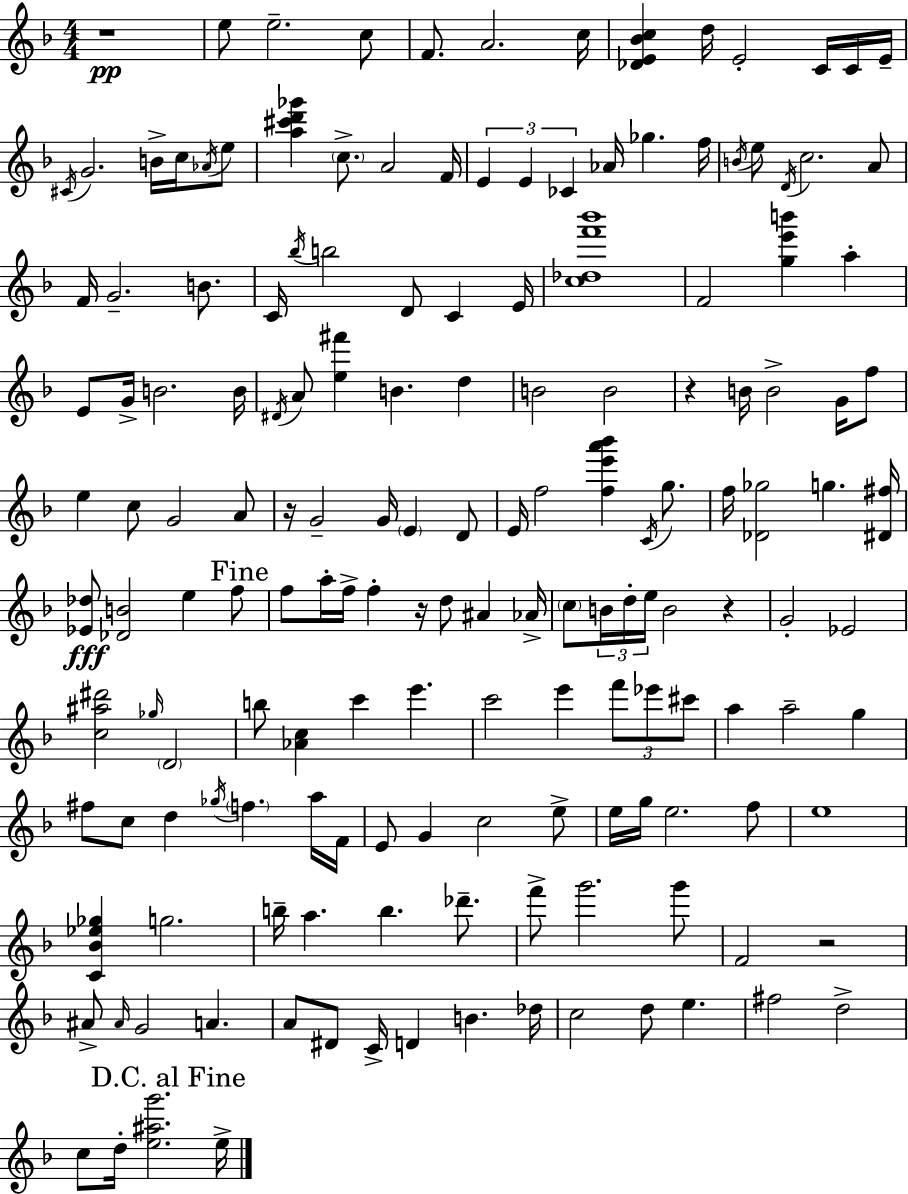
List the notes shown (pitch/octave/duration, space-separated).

R/w E5/e E5/h. C5/e F4/e. A4/h. C5/s [Db4,E4,Bb4,C5]/q D5/s E4/h C4/s C4/s E4/s {C#4/s} G4/h. B4/s C5/s {Ab4/s} E5/e [A5,C#6,D6,Gb6]/q C5/e. A4/h F4/s 3(E4/q E4/q Cb4/q) Ab4/s Gb5/q. F5/s {B4/s} E5/e {D4/s} C5/h. A4/e F4/s G4/h. B4/e. C4/s {Bb5/s} B5/h D4/e C4/q E4/s [C5,Db5,F6,Bb6]/w F4/h [G5,E6,B6]/q A5/q E4/e G4/s B4/h. B4/s {D#4/s} A4/e [E5,F#6]/q B4/q. D5/q B4/h B4/h R/q B4/s B4/h G4/s F5/e E5/q C5/e G4/h A4/e R/s G4/h G4/s E4/q D4/e E4/s F5/h [F5,E6,A6,Bb6]/q {C4/s} G5/e. F5/s [Db4,Gb5]/h G5/q. [D#4,F#5]/s [Eb4,Db5]/e [Db4,B4]/h E5/q F5/e F5/e A5/s F5/s F5/q R/s D5/e A#4/q Ab4/s C5/e 3(B4/s D5/s E5/s) B4/h R/q G4/h Eb4/h [C5,A#5,D#6]/h {Gb5/s} D4/h B5/e [Ab4,C5]/q C6/q E6/q. C6/h E6/q 3(F6/e Eb6/e C#6/e) A5/q A5/h G5/q F#5/e C5/e D5/q {Gb5/s} F5/q. A5/s F4/s E4/e G4/q C5/h E5/e E5/s G5/s E5/h. F5/e E5/w [C4,Bb4,Eb5,Gb5]/q G5/h. B5/s A5/q. B5/q. Db6/e. F6/e G6/h. G6/e F4/h R/h A#4/e {A#4/s} G4/h A4/q. A4/e D#4/e C4/s D4/q B4/q. Db5/s C5/h D5/e E5/q. F#5/h D5/h C5/e D5/s [E5,A#5,G6]/h. E5/s